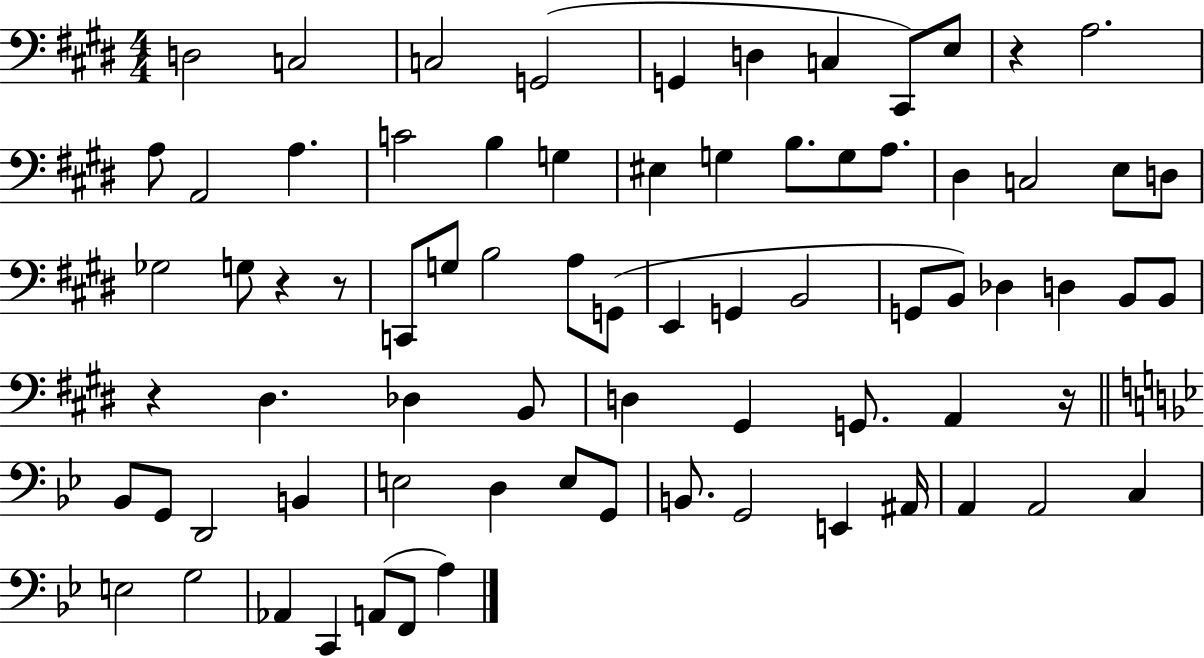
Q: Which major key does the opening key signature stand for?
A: E major